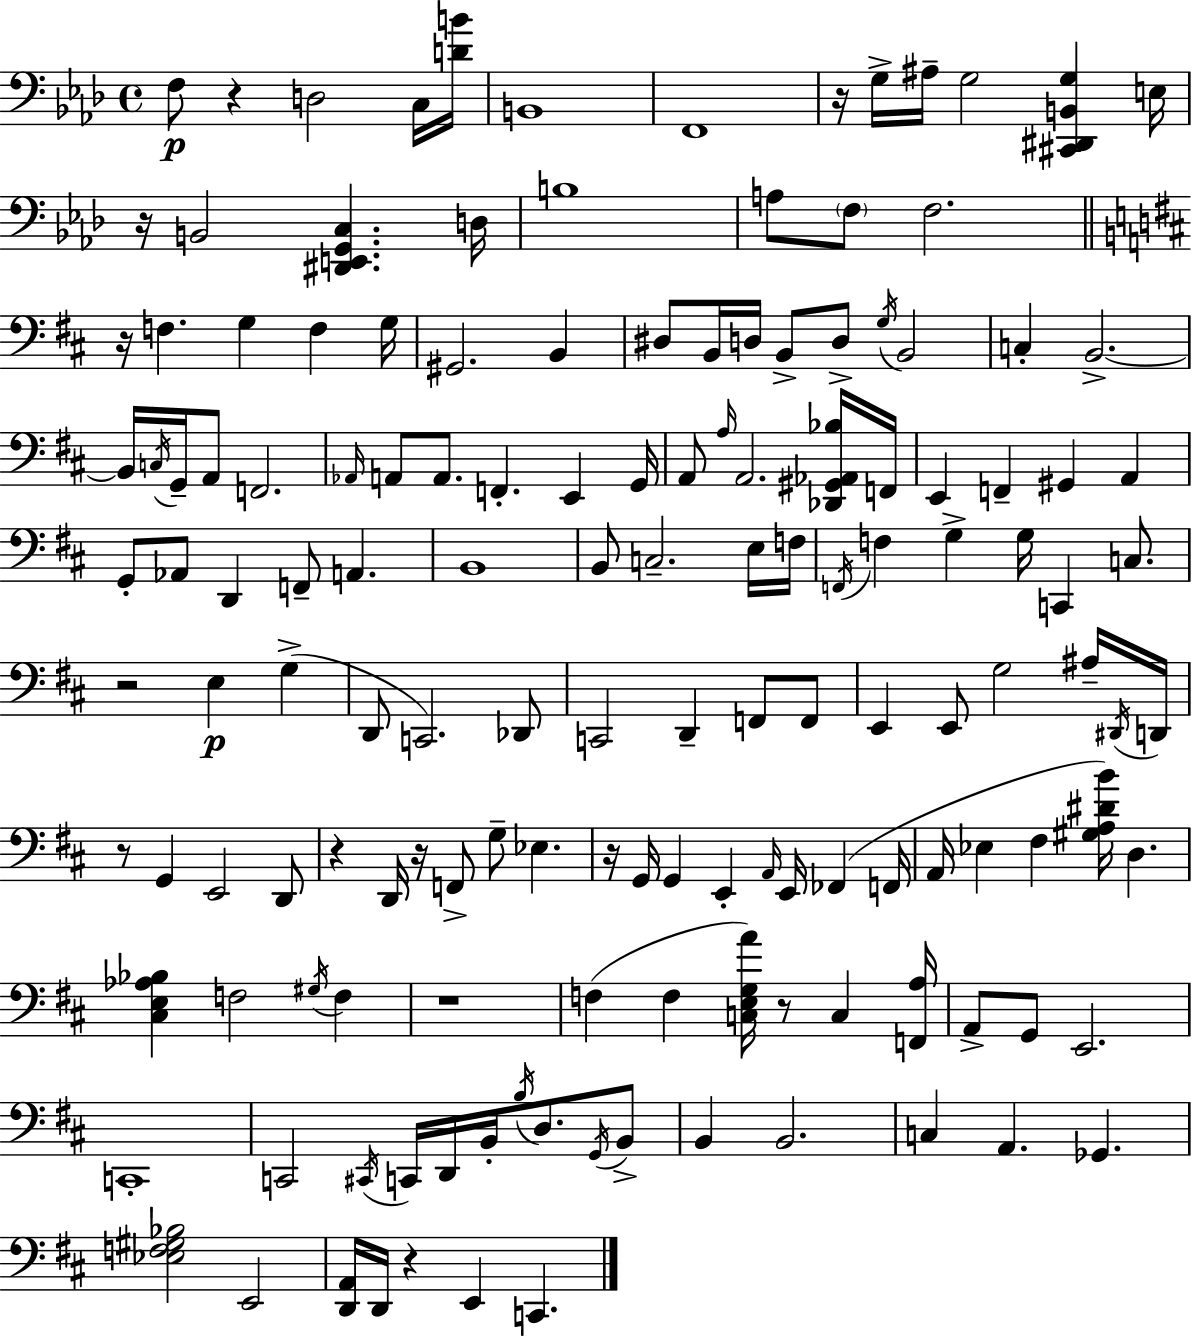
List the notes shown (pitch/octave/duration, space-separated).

F3/e R/q D3/h C3/s [D4,B4]/s B2/w F2/w R/s G3/s A#3/s G3/h [C#2,D#2,B2,G3]/q E3/s R/s B2/h [D#2,E2,G2,C3]/q. D3/s B3/w A3/e F3/e F3/h. R/s F3/q. G3/q F3/q G3/s G#2/h. B2/q D#3/e B2/s D3/s B2/e D3/e {G3/s} B2/h C3/q B2/h. B2/s {C3/s} G2/s A2/e F2/h. {Ab2/s} A2/e A2/e. F2/q. E2/q G2/s A2/e {A3/s} A2/h. [Db2,G#2,Ab2,Bb3]/s F2/s E2/q F2/q G#2/q A2/q G2/e Ab2/e D2/q F2/e A2/q. B2/w B2/e C3/h. E3/s F3/s {F2/s} F3/q G3/q G3/s C2/q C3/e. R/h E3/q G3/q D2/e C2/h. Db2/e C2/h D2/q F2/e F2/e E2/q E2/e G3/h A#3/s {D#2/s} D2/s R/e G2/q E2/h D2/e R/q D2/s R/s F2/e G3/e Eb3/q. R/s G2/s G2/q E2/q {A2/s} E2/s Fb2/q F2/s A2/s Eb3/q F#3/q [G#3,A3,D#4,B4]/s D3/q. [C#3,E3,Ab3,Bb3]/q F3/h {G#3/s} F3/q R/w F3/q F3/q [C3,E3,G3,A4]/s R/e C3/q [F2,A3]/s A2/e G2/e E2/h. C2/w C2/h {C#2/s} C2/s D2/s B2/s {B3/s} D3/e. {G2/s} B2/e B2/q B2/h. C3/q A2/q. Gb2/q. [Eb3,F3,G#3,Bb3]/h E2/h [D2,A2]/s D2/s R/q E2/q C2/q.